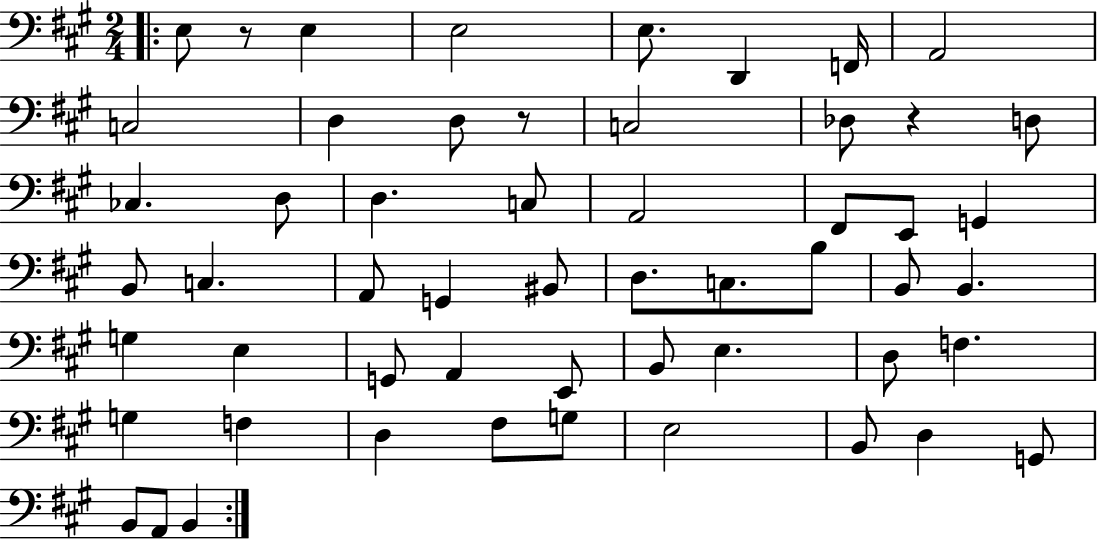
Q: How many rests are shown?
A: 3